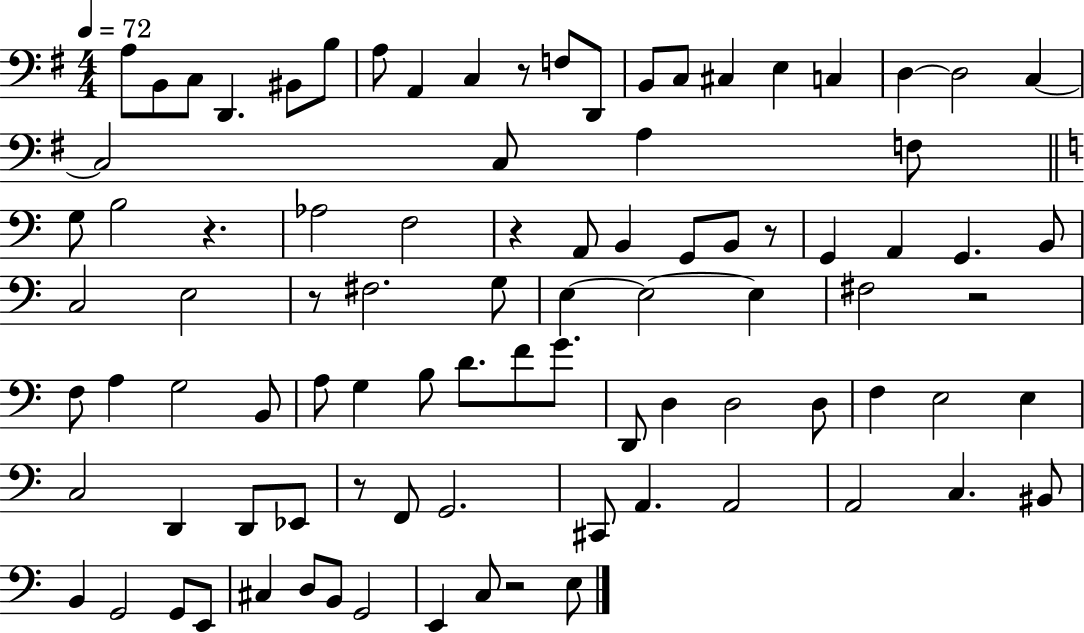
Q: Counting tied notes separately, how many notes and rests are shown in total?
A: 91